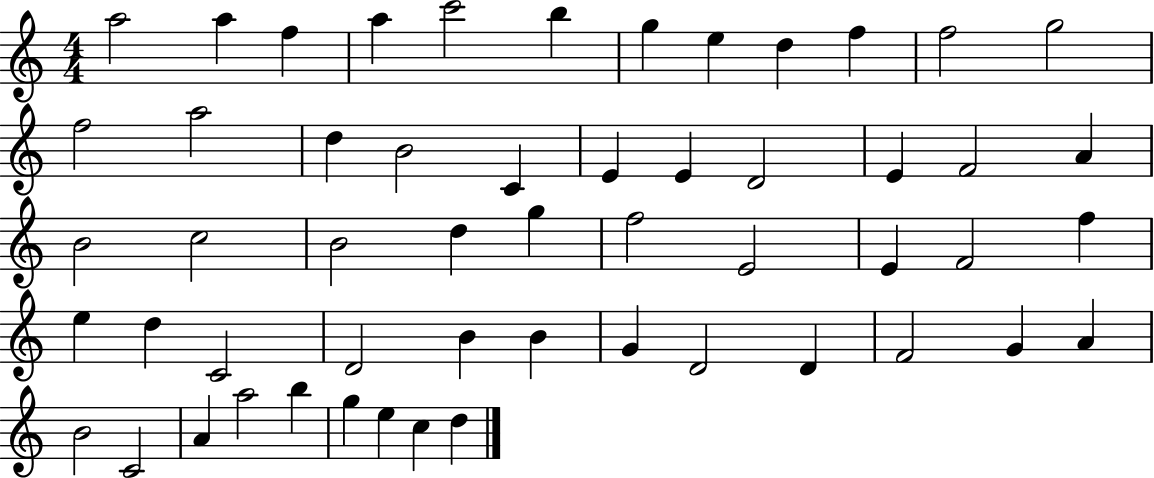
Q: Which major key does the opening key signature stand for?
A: C major